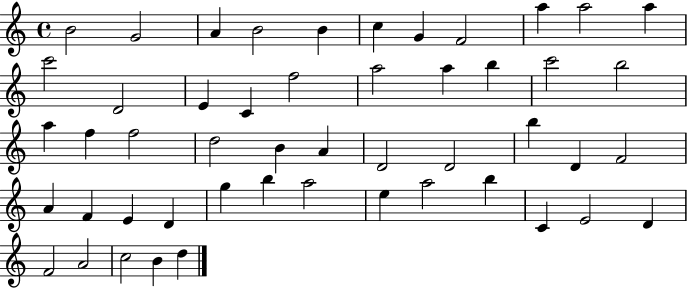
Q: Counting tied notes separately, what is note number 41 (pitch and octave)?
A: A5